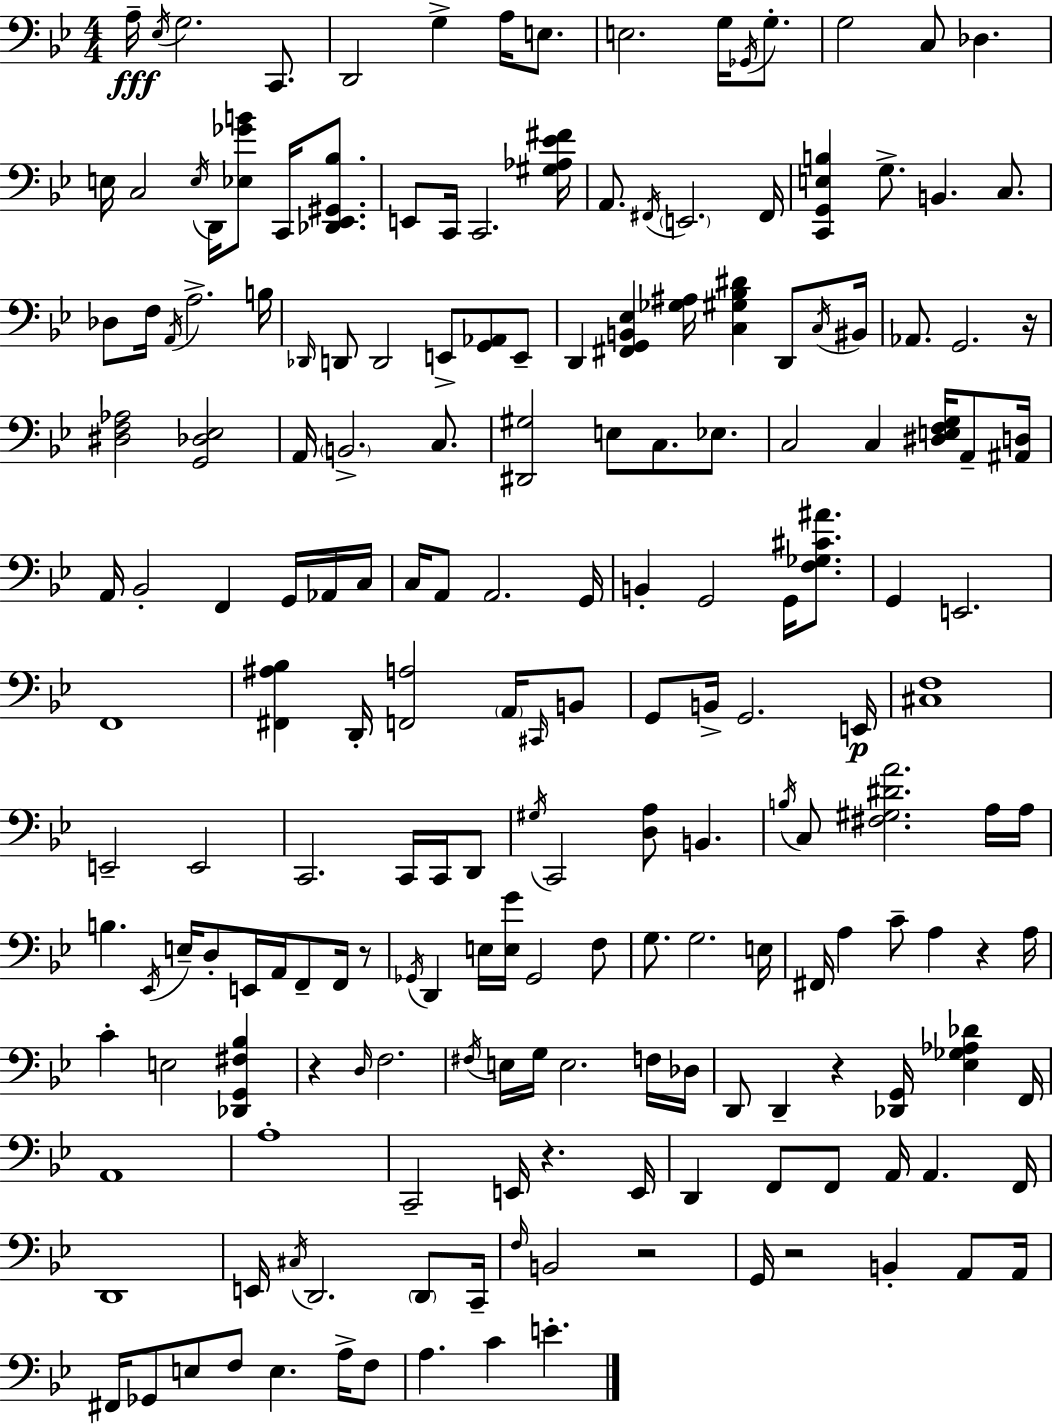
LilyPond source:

{
  \clef bass
  \numericTimeSignature
  \time 4/4
  \key bes \major
  a16--\fff \acciaccatura { ees16 } g2. c,8. | d,2 g4-> a16 e8. | e2. g16 \acciaccatura { ges,16 } g8.-. | g2 c8 des4. | \break e16 c2 \acciaccatura { e16 } d,16 <ees ges' b'>8 c,16 <des, ees, gis, bes>8. | e,8 c,16 c,2. <gis aes ees' fis'>16 | a,8. \acciaccatura { fis,16 } \parenthesize e,2. fis,16 | <c, g, e b>4 g8.-> b,4. c8. | \break des8 f16 \acciaccatura { a,16 } a2.-> b16 | \grace { des,16 } d,8 d,2 e,8-> <g, aes,>8 e,8-- | d,4 <fis, g, b, ees>4 <ges ais>16 <c gis bes dis'>4 d,8 \acciaccatura { c16 } bis,16 | aes,8. g,2. r16 | \break <dis f aes>2 <g, des ees>2 | a,16 \parenthesize b,2.-> c8. | <dis, gis>2 e8 c8. ees8. | c2 c4 <dis e f g>16 a,8-- <ais, d>16 | \break a,16 bes,2-. f,4 g,16 aes,16 c16 | c16 a,8 a,2. g,16 | b,4-. g,2 g,16 <f ges cis' ais'>8. | g,4 e,2. | \break f,1 | <fis, ais bes>4 d,16-. <f, a>2 \parenthesize a,16 \grace { cis,16 } b,8 | g,8 b,16-> g,2. e,16\p | <cis f>1 | \break e,2-- e,2 | c,2. c,16 c,16 d,8 | \acciaccatura { gis16 } c,2 <d a>8 b,4. | \acciaccatura { b16 } c8 <fis gis dis' a'>2. a16 a16 | \break b4. \acciaccatura { ees,16 } e16-- d8-. e,16 a,16 f,8-- f,16 r8 | \acciaccatura { ges,16 } d,4 e16 <e g'>16 ges,2 f8 | g8. g2. e16 | fis,16 a4 c'8-- a4 r4 a16 | \break c'4-. e2 <des, g, fis bes>4 | r4 \grace { d16 } f2. | \acciaccatura { fis16 } e16 g16 e2. f16 des16 | d,8 d,4-- r4 <des, g,>16 <ees ges aes des'>4 f,16 | \break a,1 | a1-. | c,2-- e,16 r4. e,16 | d,4 f,8 f,8 a,16 a,4. f,16 | \break d,1 | e,16 \acciaccatura { cis16 } d,2. \parenthesize d,8 c,16-- | \grace { f16 } b,2 r2 | g,16 r2 b,4-. a,8 a,16 | \break fis,16 ges,8 e8 f8 e4. a16-> f8 | a4. c'4 e'4.-. | \bar "|."
}